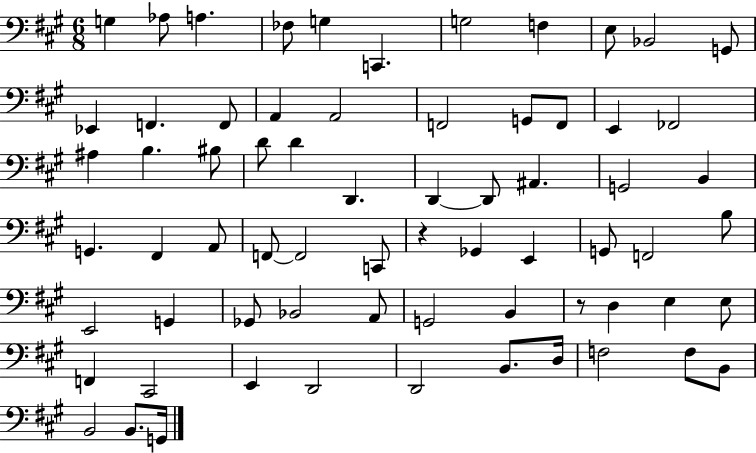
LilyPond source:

{
  \clef bass
  \numericTimeSignature
  \time 6/8
  \key a \major
  g4 aes8 a4. | fes8 g4 c,4. | g2 f4 | e8 bes,2 g,8 | \break ees,4 f,4. f,8 | a,4 a,2 | f,2 g,8 f,8 | e,4 fes,2 | \break ais4 b4. bis8 | d'8 d'4 d,4. | d,4~ d,8 ais,4. | g,2 b,4 | \break g,4. fis,4 a,8 | f,8~ f,2 c,8 | r4 ges,4 e,4 | g,8 f,2 b8 | \break e,2 g,4 | ges,8 bes,2 a,8 | g,2 b,4 | r8 d4 e4 e8 | \break f,4 cis,2 | e,4 d,2 | d,2 b,8. d16 | f2 f8 b,8 | \break b,2 b,8. g,16 | \bar "|."
}